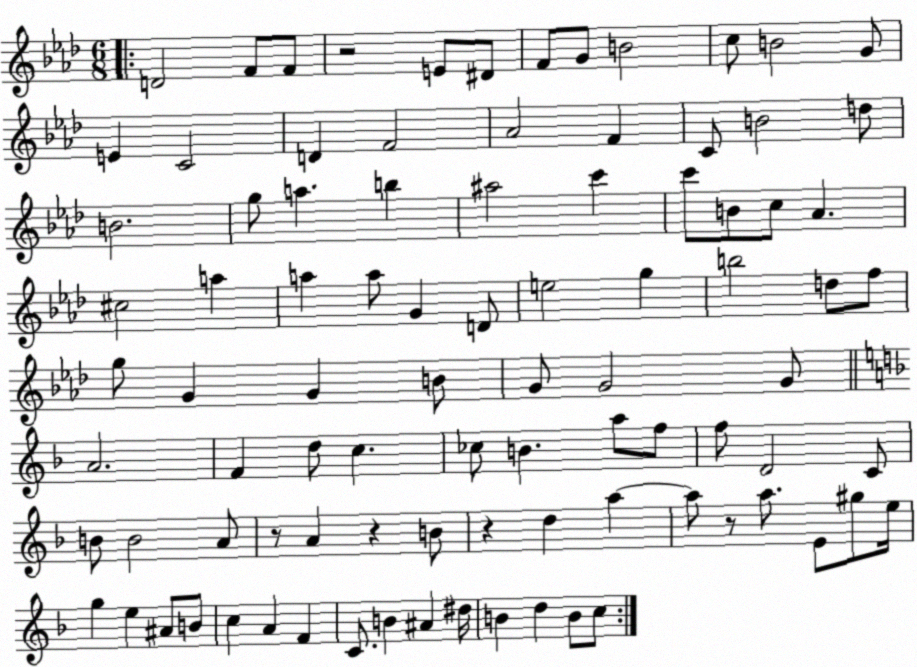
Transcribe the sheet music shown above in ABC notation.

X:1
T:
M:6/8
L:1/8
K:Ab
|: =D4 F F | z4 =E ^D | F G =B4 | c =B4 G |
=E2 C4 | =D2 F4 | A4 F2 | C =B4 =d |
=B6 | g =a3 =b2 | ^a4 c'2 | c' =B c A3 |
^c4 =a2 | =a2 =a G2 =D | =e4 g2 | =b4 =d f |
g G2 G2 =B | G G4 G ||
K:F
A6 | F2 d c3 | _c =B3 a f | f D4 C |
=B =B4 A | z A2 z2 =B | z2 d2 a2- | a z a3/2 E ^g e/2 |
g2 e2 ^A =B | c2 A2 F2 | C3/2 =B2 ^A2 ^d/2 | =B2 d2 =B c :|